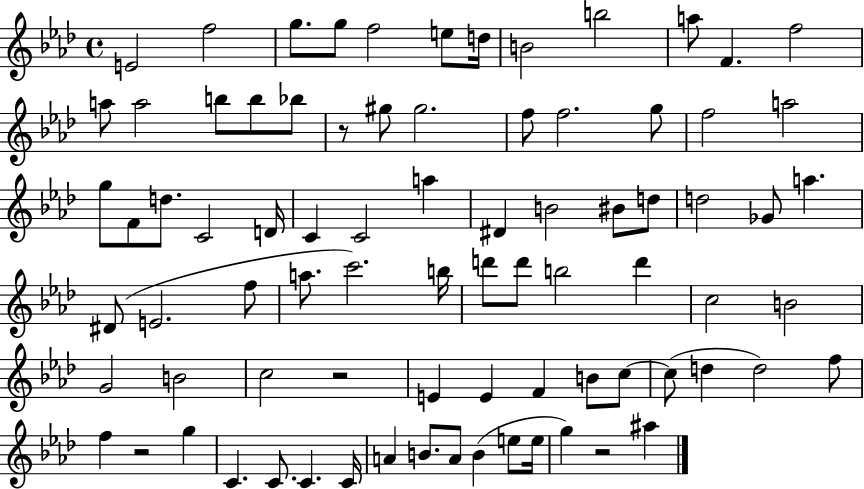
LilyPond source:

{
  \clef treble
  \time 4/4
  \defaultTimeSignature
  \key aes \major
  e'2 f''2 | g''8. g''8 f''2 e''8 d''16 | b'2 b''2 | a''8 f'4. f''2 | \break a''8 a''2 b''8 b''8 bes''8 | r8 gis''8 gis''2. | f''8 f''2. g''8 | f''2 a''2 | \break g''8 f'8 d''8. c'2 d'16 | c'4 c'2 a''4 | dis'4 b'2 bis'8 d''8 | d''2 ges'8 a''4. | \break dis'8( e'2. f''8 | a''8. c'''2.) b''16 | d'''8 d'''8 b''2 d'''4 | c''2 b'2 | \break g'2 b'2 | c''2 r2 | e'4 e'4 f'4 b'8 c''8~ | c''8( d''4 d''2) f''8 | \break f''4 r2 g''4 | c'4. c'8. c'4. c'16 | a'4 b'8. a'8 b'4( e''8 e''16 | g''4) r2 ais''4 | \break \bar "|."
}